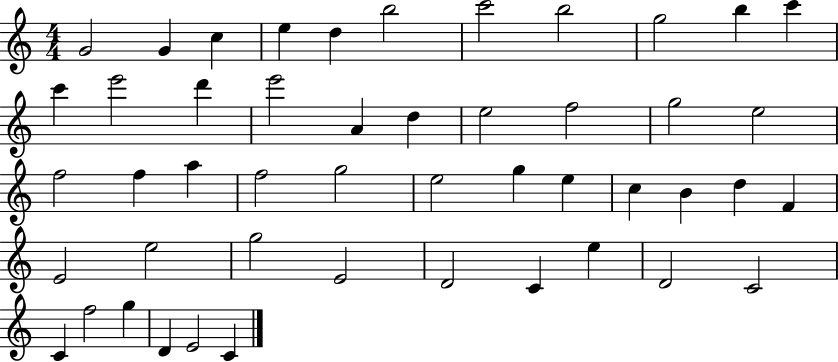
X:1
T:
M:4/4
L:1/8
K:C
G4 G2 c2 | e2 d2 b4 | c'4 b4 | g4 b2 c'2 |
c'2 e'4 d'2 | e'4 A2 d2 | e4 f4 | g4 e4 |
f4 f2 a2 | f4 g4 | e4 g2 e2 | c2 B2 d2 F2 |
E4 e4 | g4 E4 | D4 C2 e2 | D4 C4 |
C2 f4 g2 | D2 E4 C2 |]